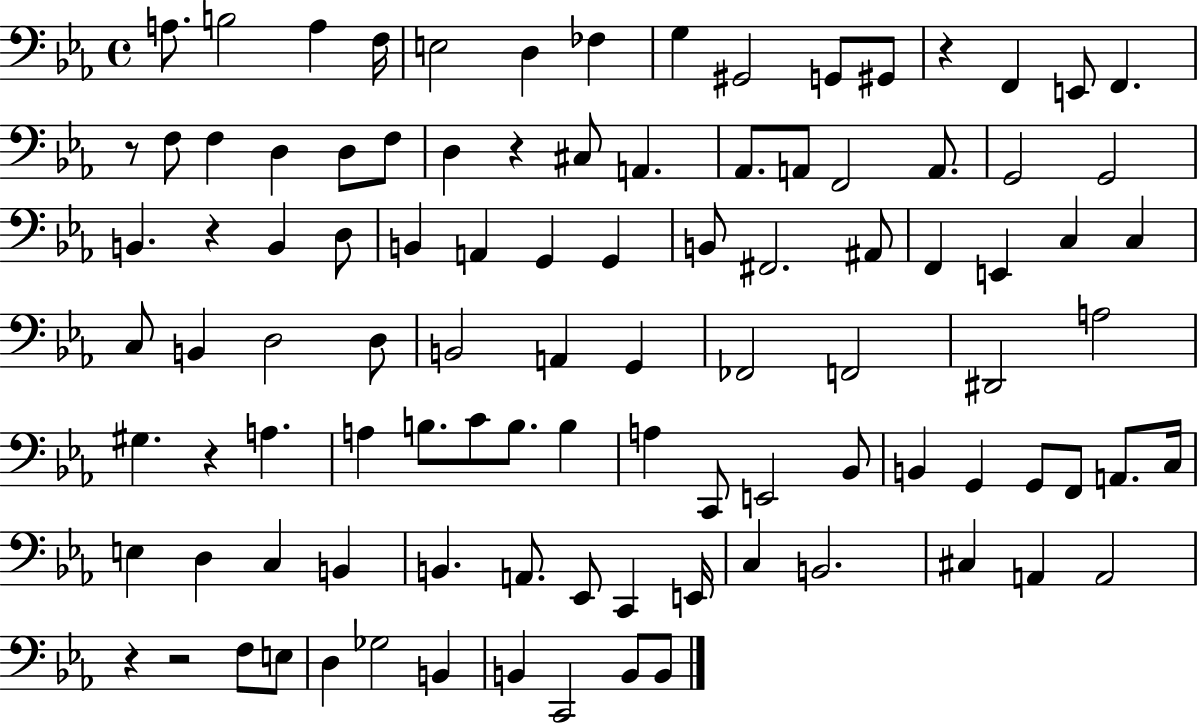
X:1
T:
M:C
L:1/8
K:Eb clef=bass
=A,3/2 =B,4 =A,2 F,/2 | =E,4 D,2 _F,2 | G,2 ^G,,4 =G,, ^G,, | z2 F,,2 =E,, F,,3 |
z F, F,2 D,2 D, F, | D,2 z2 ^C, =A,,3 | A,,3/2 =A,, F,,4 =A,,3/2 | G,,4 G,,4 |
=B,,3 z2 =B,,2 D, | =B,,2 =A,,2 G,,2 G,,2 | =B,, ^F,,6 ^A,, | F,,2 =E,,2 C,2 C,2 |
C, =B,,2 D,4 D, | =B,,4 =A,,2 G,,2 | _F,,4 =F,,4 | ^D,,4 =A,4 |
^G,3 z2 =A,3 | =A,2 =B,3/2 C =B,3/2 =B,2 | =A,2 C,, =E,,4 B,, | =B,,2 G,,2 G,, F,, =A,,3/2 C,/2 |
=E,2 D,2 C,2 =B,,2 | =B,,3 =A,,3/2 E,, C,,2 =E,,/2 | C,2 =B,,6 | ^C,2 =A,,2 =A,,4 |
z2 z4 F, =E, | D,2 _G,4 =B,,2 | =B,,2 C,,4 =B,, =B,, |]